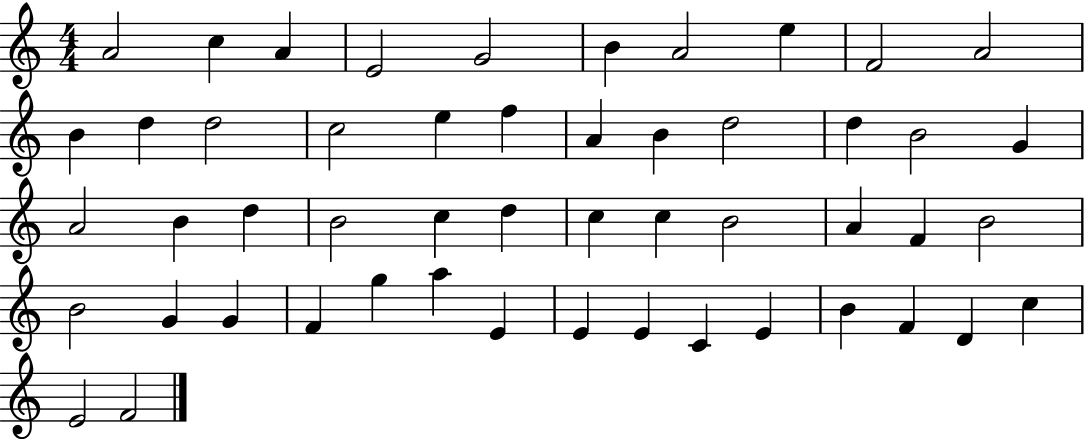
{
  \clef treble
  \numericTimeSignature
  \time 4/4
  \key c \major
  a'2 c''4 a'4 | e'2 g'2 | b'4 a'2 e''4 | f'2 a'2 | \break b'4 d''4 d''2 | c''2 e''4 f''4 | a'4 b'4 d''2 | d''4 b'2 g'4 | \break a'2 b'4 d''4 | b'2 c''4 d''4 | c''4 c''4 b'2 | a'4 f'4 b'2 | \break b'2 g'4 g'4 | f'4 g''4 a''4 e'4 | e'4 e'4 c'4 e'4 | b'4 f'4 d'4 c''4 | \break e'2 f'2 | \bar "|."
}